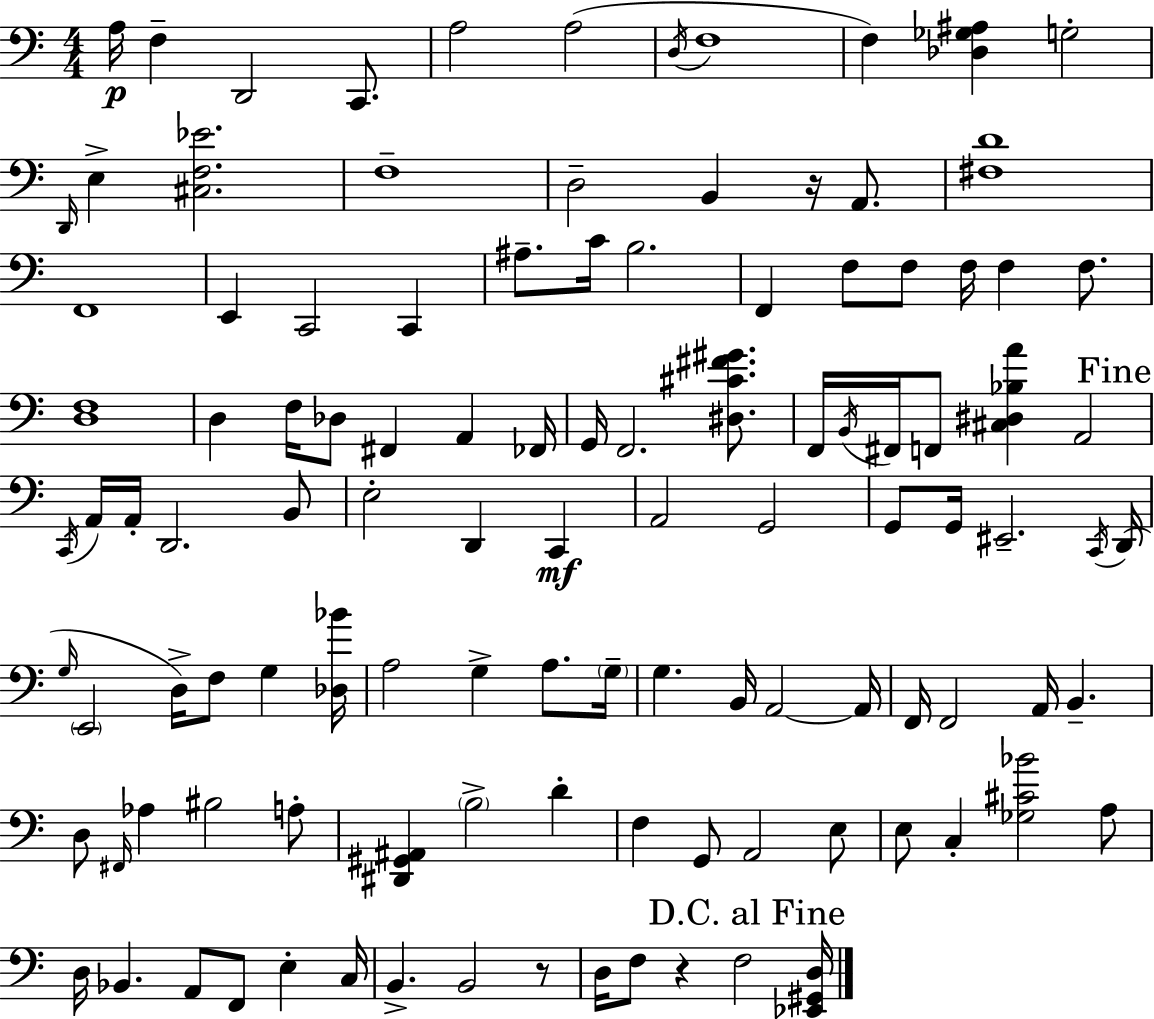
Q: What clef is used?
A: bass